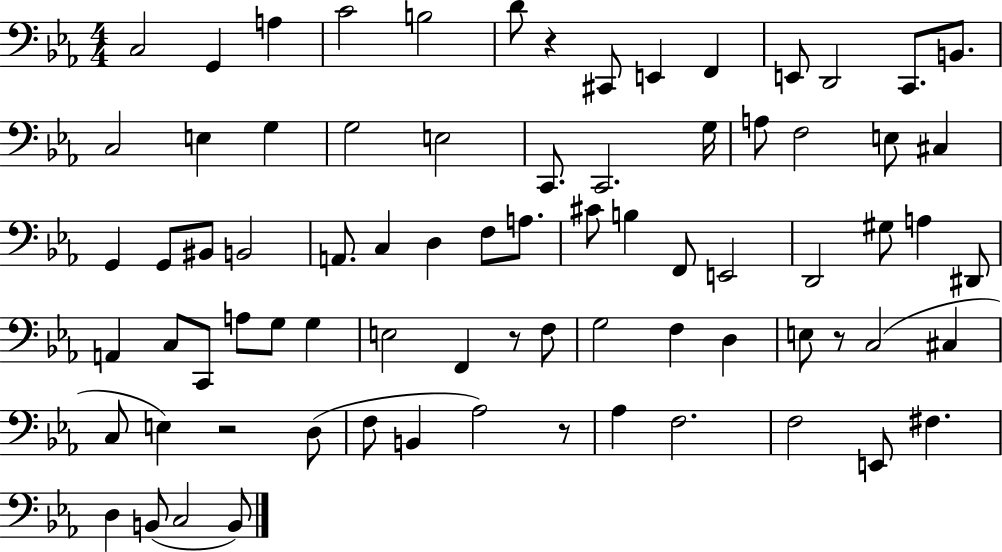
X:1
T:
M:4/4
L:1/8
K:Eb clef=bass
C,4 G,,2 =A,2 | C4 =B,4 | D z2 ^C,, =E,,2 F,,2 | =E,, D,,4 C,,3/2 =B,,3/2 |
C,4 =E,2 G,2 | G,4 =E,4 | C,,3/2 C,,6 G,/2 | =A, F,4 =E, ^C,2 |
G,,2 G,, ^B,, =B,,4 | =A,,3/2 C,2 D,2 F, =A,3/2 | ^C =B,2 F,, =E,,4 | D,,4 ^G, =A,2 ^D,, |
=A,,2 C, C,, =A, G, G,2 | =E,4 F,,2 z F, | G,4 F,2 D,2 | =E, z (C,4 ^C,2 |
C, =E,2) z4 (D, | F, =B,,2 A,4) z | A,2 F,6 | F,4 =E,, ^F,3 |
D,2 (=B,, C,4 =B,,) |]